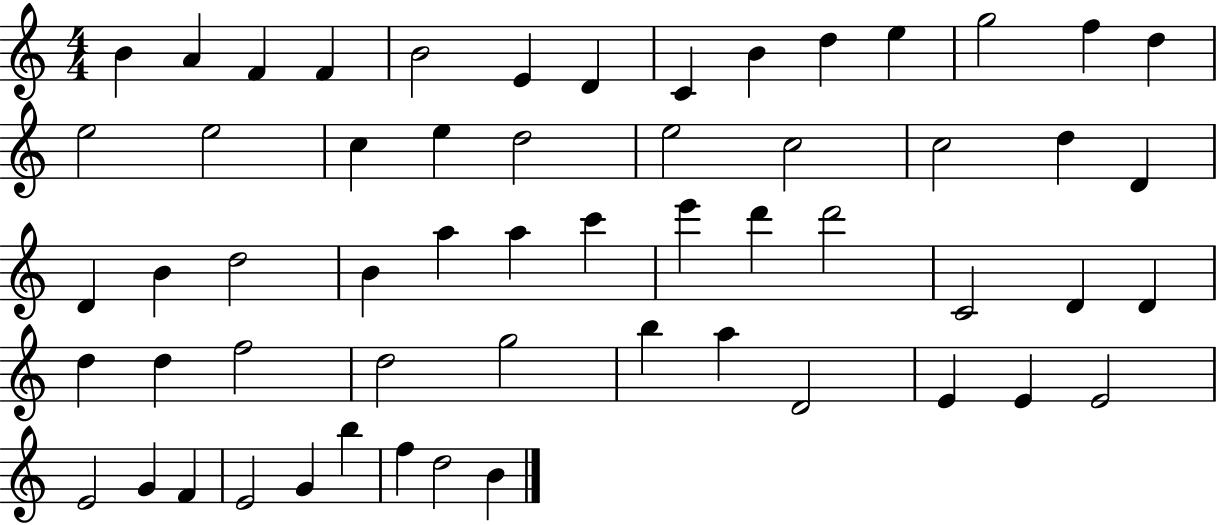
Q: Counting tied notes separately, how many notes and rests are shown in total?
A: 57